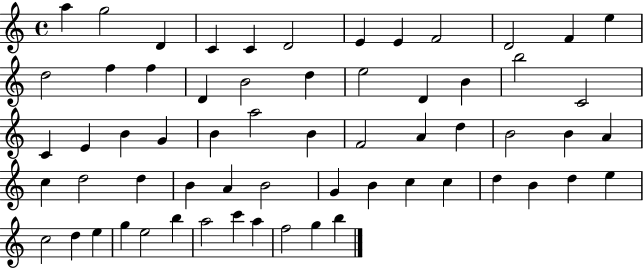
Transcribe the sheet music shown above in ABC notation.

X:1
T:
M:C
L:1/8
K:C
a2 g4 D2 | C2 C2 D4 | E2 E2 F4 | D4 F2 e2 |
d4 f2 f2 | D2 B4 d2 | e4 D2 B2 | b4 C4 |
C2 E2 B2 G2 | B2 a4 B2 | F4 A2 d2 | B4 B2 A2 |
c2 d4 d2 | B2 A2 B4 | G2 B2 c2 c2 | d2 B2 d2 e2 |
c4 d2 e2 | g2 e4 b2 | a4 c'2 a2 | f4 g2 b2 |]